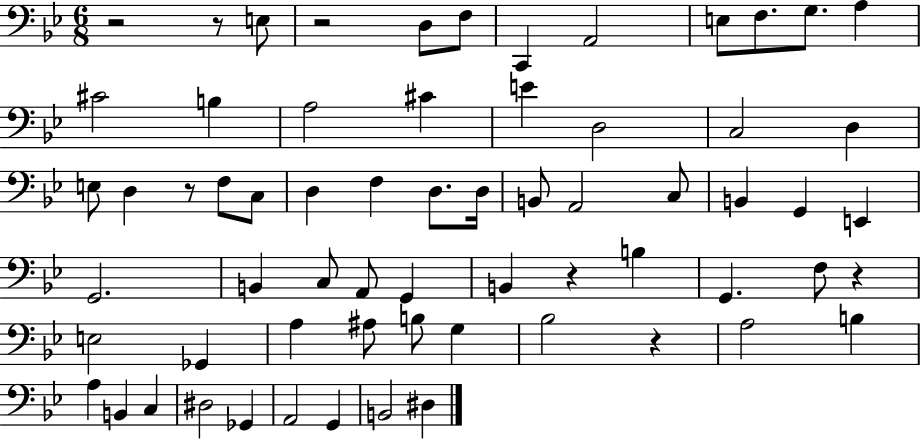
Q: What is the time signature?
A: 6/8